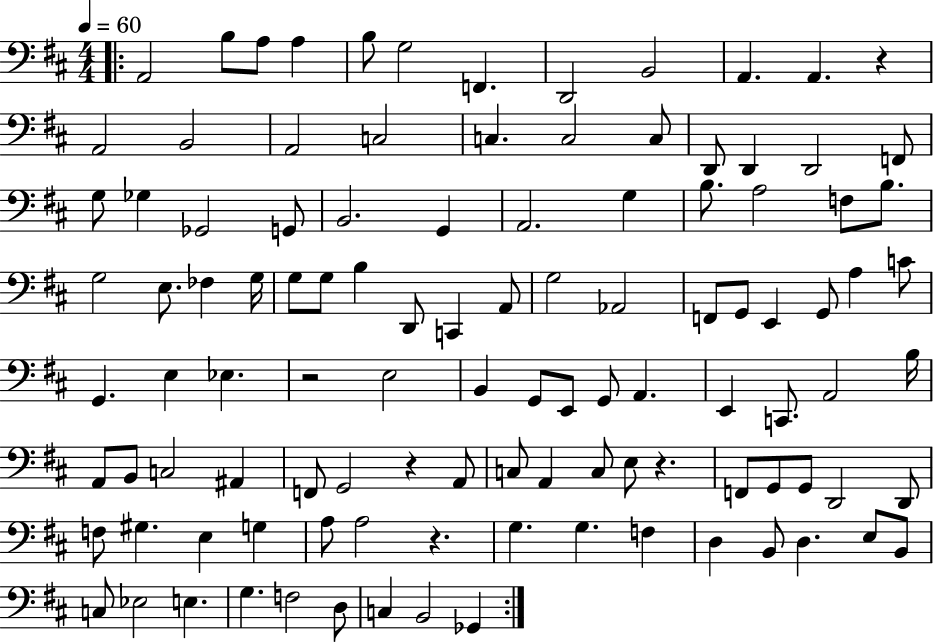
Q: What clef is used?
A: bass